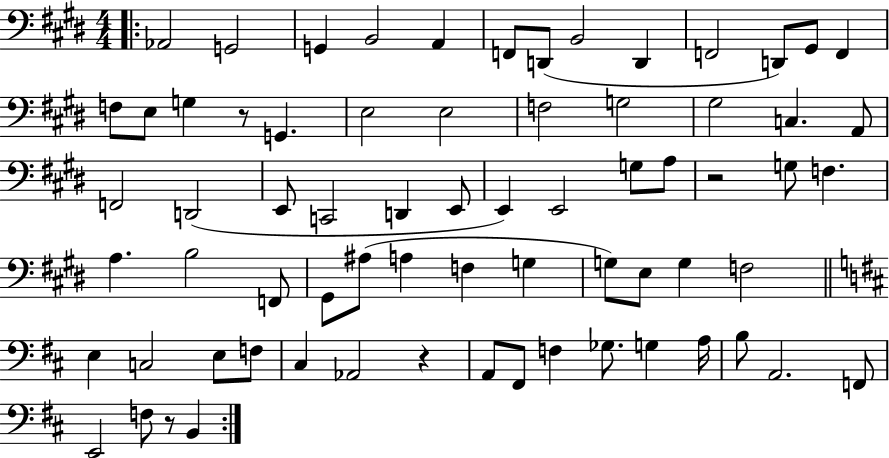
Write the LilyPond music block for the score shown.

{
  \clef bass
  \numericTimeSignature
  \time 4/4
  \key e \major
  \repeat volta 2 { \bar ".|:" aes,2 g,2 | g,4 b,2 a,4 | f,8 d,8( b,2 d,4 | f,2 d,8) gis,8 f,4 | \break f8 e8 g4 r8 g,4. | e2 e2 | f2 g2 | gis2 c4. a,8 | \break f,2 d,2( | e,8 c,2 d,4 e,8 | e,4) e,2 g8 a8 | r2 g8 f4. | \break a4. b2 f,8 | gis,8 ais8( a4 f4 g4 | g8) e8 g4 f2 | \bar "||" \break \key d \major e4 c2 e8 f8 | cis4 aes,2 r4 | a,8 fis,8 f4 ges8. g4 a16 | b8 a,2. f,8 | \break e,2 f8 r8 b,4 | }
}